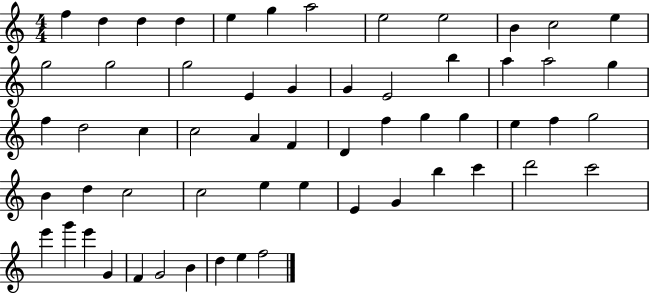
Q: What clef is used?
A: treble